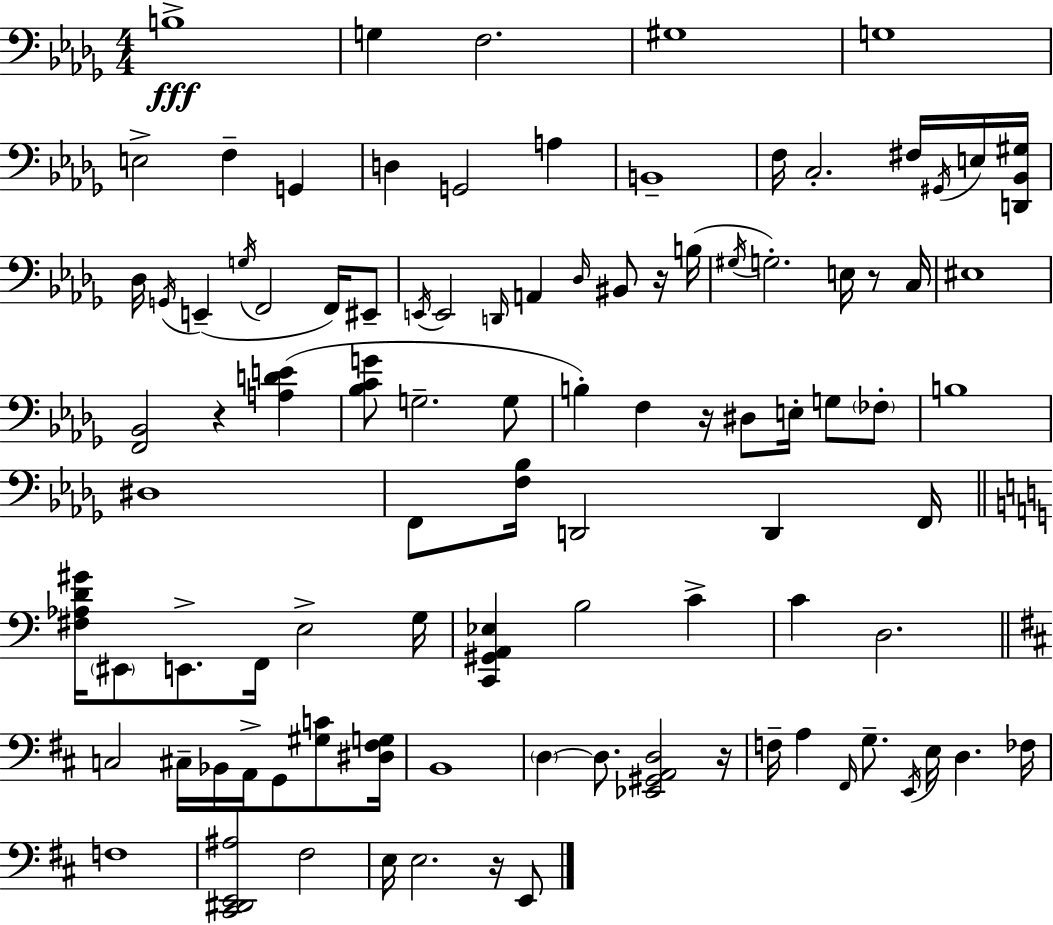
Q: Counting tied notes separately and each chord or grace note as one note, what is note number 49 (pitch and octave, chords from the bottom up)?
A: B3